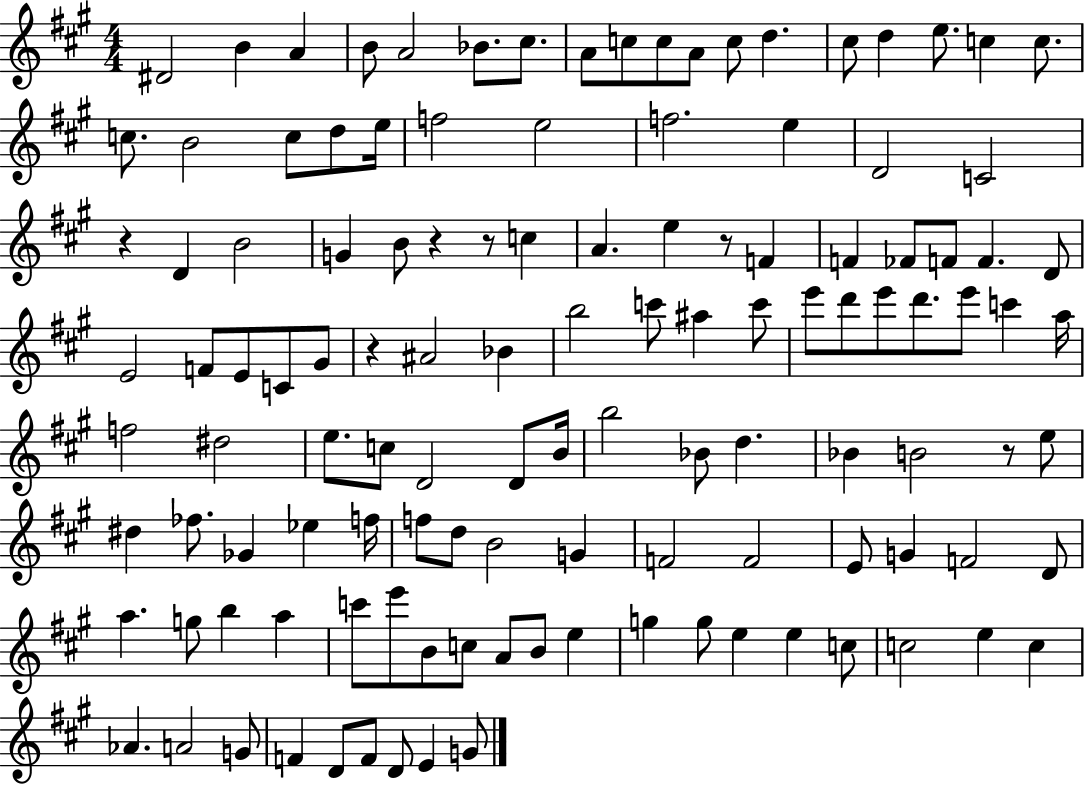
X:1
T:
M:4/4
L:1/8
K:A
^D4 B2 A2 | B A4 _B3/2 c3/2 | A =c =c A =c d3 | c d2 e3/2 =c2 =c3/2 |
=c3/2 B4 =c d e/2 | =f4 e4 | =f6 e2 | D4 =C4 |
z2 D2 B4 | =G2 B z2 z =c2 | A3 e2 z =F2 | =F2 _F =F =F3 D |
E4 =F E =C G | z2 ^A4 _B2 | b4 =c' ^a2 =c' | e' d' e' d'3/2 e' =c'2 a/2 |
=f4 ^d4 | e3/2 =c D4 D B/2 | b4 _B d3 | _B2 =B4 z e |
^d2 _f3/2 _G2 _e2 =f/2 | =f d B4 =G2 | =F4 =F4 | E =G2 =F4 D |
a3 =g b2 a2 | =c' e' B =c A B e2 | =g2 =g e2 e2 =c | =c4 e2 =c2 |
_A3 =A4 =G | =F2 D =F D E2 =G |]